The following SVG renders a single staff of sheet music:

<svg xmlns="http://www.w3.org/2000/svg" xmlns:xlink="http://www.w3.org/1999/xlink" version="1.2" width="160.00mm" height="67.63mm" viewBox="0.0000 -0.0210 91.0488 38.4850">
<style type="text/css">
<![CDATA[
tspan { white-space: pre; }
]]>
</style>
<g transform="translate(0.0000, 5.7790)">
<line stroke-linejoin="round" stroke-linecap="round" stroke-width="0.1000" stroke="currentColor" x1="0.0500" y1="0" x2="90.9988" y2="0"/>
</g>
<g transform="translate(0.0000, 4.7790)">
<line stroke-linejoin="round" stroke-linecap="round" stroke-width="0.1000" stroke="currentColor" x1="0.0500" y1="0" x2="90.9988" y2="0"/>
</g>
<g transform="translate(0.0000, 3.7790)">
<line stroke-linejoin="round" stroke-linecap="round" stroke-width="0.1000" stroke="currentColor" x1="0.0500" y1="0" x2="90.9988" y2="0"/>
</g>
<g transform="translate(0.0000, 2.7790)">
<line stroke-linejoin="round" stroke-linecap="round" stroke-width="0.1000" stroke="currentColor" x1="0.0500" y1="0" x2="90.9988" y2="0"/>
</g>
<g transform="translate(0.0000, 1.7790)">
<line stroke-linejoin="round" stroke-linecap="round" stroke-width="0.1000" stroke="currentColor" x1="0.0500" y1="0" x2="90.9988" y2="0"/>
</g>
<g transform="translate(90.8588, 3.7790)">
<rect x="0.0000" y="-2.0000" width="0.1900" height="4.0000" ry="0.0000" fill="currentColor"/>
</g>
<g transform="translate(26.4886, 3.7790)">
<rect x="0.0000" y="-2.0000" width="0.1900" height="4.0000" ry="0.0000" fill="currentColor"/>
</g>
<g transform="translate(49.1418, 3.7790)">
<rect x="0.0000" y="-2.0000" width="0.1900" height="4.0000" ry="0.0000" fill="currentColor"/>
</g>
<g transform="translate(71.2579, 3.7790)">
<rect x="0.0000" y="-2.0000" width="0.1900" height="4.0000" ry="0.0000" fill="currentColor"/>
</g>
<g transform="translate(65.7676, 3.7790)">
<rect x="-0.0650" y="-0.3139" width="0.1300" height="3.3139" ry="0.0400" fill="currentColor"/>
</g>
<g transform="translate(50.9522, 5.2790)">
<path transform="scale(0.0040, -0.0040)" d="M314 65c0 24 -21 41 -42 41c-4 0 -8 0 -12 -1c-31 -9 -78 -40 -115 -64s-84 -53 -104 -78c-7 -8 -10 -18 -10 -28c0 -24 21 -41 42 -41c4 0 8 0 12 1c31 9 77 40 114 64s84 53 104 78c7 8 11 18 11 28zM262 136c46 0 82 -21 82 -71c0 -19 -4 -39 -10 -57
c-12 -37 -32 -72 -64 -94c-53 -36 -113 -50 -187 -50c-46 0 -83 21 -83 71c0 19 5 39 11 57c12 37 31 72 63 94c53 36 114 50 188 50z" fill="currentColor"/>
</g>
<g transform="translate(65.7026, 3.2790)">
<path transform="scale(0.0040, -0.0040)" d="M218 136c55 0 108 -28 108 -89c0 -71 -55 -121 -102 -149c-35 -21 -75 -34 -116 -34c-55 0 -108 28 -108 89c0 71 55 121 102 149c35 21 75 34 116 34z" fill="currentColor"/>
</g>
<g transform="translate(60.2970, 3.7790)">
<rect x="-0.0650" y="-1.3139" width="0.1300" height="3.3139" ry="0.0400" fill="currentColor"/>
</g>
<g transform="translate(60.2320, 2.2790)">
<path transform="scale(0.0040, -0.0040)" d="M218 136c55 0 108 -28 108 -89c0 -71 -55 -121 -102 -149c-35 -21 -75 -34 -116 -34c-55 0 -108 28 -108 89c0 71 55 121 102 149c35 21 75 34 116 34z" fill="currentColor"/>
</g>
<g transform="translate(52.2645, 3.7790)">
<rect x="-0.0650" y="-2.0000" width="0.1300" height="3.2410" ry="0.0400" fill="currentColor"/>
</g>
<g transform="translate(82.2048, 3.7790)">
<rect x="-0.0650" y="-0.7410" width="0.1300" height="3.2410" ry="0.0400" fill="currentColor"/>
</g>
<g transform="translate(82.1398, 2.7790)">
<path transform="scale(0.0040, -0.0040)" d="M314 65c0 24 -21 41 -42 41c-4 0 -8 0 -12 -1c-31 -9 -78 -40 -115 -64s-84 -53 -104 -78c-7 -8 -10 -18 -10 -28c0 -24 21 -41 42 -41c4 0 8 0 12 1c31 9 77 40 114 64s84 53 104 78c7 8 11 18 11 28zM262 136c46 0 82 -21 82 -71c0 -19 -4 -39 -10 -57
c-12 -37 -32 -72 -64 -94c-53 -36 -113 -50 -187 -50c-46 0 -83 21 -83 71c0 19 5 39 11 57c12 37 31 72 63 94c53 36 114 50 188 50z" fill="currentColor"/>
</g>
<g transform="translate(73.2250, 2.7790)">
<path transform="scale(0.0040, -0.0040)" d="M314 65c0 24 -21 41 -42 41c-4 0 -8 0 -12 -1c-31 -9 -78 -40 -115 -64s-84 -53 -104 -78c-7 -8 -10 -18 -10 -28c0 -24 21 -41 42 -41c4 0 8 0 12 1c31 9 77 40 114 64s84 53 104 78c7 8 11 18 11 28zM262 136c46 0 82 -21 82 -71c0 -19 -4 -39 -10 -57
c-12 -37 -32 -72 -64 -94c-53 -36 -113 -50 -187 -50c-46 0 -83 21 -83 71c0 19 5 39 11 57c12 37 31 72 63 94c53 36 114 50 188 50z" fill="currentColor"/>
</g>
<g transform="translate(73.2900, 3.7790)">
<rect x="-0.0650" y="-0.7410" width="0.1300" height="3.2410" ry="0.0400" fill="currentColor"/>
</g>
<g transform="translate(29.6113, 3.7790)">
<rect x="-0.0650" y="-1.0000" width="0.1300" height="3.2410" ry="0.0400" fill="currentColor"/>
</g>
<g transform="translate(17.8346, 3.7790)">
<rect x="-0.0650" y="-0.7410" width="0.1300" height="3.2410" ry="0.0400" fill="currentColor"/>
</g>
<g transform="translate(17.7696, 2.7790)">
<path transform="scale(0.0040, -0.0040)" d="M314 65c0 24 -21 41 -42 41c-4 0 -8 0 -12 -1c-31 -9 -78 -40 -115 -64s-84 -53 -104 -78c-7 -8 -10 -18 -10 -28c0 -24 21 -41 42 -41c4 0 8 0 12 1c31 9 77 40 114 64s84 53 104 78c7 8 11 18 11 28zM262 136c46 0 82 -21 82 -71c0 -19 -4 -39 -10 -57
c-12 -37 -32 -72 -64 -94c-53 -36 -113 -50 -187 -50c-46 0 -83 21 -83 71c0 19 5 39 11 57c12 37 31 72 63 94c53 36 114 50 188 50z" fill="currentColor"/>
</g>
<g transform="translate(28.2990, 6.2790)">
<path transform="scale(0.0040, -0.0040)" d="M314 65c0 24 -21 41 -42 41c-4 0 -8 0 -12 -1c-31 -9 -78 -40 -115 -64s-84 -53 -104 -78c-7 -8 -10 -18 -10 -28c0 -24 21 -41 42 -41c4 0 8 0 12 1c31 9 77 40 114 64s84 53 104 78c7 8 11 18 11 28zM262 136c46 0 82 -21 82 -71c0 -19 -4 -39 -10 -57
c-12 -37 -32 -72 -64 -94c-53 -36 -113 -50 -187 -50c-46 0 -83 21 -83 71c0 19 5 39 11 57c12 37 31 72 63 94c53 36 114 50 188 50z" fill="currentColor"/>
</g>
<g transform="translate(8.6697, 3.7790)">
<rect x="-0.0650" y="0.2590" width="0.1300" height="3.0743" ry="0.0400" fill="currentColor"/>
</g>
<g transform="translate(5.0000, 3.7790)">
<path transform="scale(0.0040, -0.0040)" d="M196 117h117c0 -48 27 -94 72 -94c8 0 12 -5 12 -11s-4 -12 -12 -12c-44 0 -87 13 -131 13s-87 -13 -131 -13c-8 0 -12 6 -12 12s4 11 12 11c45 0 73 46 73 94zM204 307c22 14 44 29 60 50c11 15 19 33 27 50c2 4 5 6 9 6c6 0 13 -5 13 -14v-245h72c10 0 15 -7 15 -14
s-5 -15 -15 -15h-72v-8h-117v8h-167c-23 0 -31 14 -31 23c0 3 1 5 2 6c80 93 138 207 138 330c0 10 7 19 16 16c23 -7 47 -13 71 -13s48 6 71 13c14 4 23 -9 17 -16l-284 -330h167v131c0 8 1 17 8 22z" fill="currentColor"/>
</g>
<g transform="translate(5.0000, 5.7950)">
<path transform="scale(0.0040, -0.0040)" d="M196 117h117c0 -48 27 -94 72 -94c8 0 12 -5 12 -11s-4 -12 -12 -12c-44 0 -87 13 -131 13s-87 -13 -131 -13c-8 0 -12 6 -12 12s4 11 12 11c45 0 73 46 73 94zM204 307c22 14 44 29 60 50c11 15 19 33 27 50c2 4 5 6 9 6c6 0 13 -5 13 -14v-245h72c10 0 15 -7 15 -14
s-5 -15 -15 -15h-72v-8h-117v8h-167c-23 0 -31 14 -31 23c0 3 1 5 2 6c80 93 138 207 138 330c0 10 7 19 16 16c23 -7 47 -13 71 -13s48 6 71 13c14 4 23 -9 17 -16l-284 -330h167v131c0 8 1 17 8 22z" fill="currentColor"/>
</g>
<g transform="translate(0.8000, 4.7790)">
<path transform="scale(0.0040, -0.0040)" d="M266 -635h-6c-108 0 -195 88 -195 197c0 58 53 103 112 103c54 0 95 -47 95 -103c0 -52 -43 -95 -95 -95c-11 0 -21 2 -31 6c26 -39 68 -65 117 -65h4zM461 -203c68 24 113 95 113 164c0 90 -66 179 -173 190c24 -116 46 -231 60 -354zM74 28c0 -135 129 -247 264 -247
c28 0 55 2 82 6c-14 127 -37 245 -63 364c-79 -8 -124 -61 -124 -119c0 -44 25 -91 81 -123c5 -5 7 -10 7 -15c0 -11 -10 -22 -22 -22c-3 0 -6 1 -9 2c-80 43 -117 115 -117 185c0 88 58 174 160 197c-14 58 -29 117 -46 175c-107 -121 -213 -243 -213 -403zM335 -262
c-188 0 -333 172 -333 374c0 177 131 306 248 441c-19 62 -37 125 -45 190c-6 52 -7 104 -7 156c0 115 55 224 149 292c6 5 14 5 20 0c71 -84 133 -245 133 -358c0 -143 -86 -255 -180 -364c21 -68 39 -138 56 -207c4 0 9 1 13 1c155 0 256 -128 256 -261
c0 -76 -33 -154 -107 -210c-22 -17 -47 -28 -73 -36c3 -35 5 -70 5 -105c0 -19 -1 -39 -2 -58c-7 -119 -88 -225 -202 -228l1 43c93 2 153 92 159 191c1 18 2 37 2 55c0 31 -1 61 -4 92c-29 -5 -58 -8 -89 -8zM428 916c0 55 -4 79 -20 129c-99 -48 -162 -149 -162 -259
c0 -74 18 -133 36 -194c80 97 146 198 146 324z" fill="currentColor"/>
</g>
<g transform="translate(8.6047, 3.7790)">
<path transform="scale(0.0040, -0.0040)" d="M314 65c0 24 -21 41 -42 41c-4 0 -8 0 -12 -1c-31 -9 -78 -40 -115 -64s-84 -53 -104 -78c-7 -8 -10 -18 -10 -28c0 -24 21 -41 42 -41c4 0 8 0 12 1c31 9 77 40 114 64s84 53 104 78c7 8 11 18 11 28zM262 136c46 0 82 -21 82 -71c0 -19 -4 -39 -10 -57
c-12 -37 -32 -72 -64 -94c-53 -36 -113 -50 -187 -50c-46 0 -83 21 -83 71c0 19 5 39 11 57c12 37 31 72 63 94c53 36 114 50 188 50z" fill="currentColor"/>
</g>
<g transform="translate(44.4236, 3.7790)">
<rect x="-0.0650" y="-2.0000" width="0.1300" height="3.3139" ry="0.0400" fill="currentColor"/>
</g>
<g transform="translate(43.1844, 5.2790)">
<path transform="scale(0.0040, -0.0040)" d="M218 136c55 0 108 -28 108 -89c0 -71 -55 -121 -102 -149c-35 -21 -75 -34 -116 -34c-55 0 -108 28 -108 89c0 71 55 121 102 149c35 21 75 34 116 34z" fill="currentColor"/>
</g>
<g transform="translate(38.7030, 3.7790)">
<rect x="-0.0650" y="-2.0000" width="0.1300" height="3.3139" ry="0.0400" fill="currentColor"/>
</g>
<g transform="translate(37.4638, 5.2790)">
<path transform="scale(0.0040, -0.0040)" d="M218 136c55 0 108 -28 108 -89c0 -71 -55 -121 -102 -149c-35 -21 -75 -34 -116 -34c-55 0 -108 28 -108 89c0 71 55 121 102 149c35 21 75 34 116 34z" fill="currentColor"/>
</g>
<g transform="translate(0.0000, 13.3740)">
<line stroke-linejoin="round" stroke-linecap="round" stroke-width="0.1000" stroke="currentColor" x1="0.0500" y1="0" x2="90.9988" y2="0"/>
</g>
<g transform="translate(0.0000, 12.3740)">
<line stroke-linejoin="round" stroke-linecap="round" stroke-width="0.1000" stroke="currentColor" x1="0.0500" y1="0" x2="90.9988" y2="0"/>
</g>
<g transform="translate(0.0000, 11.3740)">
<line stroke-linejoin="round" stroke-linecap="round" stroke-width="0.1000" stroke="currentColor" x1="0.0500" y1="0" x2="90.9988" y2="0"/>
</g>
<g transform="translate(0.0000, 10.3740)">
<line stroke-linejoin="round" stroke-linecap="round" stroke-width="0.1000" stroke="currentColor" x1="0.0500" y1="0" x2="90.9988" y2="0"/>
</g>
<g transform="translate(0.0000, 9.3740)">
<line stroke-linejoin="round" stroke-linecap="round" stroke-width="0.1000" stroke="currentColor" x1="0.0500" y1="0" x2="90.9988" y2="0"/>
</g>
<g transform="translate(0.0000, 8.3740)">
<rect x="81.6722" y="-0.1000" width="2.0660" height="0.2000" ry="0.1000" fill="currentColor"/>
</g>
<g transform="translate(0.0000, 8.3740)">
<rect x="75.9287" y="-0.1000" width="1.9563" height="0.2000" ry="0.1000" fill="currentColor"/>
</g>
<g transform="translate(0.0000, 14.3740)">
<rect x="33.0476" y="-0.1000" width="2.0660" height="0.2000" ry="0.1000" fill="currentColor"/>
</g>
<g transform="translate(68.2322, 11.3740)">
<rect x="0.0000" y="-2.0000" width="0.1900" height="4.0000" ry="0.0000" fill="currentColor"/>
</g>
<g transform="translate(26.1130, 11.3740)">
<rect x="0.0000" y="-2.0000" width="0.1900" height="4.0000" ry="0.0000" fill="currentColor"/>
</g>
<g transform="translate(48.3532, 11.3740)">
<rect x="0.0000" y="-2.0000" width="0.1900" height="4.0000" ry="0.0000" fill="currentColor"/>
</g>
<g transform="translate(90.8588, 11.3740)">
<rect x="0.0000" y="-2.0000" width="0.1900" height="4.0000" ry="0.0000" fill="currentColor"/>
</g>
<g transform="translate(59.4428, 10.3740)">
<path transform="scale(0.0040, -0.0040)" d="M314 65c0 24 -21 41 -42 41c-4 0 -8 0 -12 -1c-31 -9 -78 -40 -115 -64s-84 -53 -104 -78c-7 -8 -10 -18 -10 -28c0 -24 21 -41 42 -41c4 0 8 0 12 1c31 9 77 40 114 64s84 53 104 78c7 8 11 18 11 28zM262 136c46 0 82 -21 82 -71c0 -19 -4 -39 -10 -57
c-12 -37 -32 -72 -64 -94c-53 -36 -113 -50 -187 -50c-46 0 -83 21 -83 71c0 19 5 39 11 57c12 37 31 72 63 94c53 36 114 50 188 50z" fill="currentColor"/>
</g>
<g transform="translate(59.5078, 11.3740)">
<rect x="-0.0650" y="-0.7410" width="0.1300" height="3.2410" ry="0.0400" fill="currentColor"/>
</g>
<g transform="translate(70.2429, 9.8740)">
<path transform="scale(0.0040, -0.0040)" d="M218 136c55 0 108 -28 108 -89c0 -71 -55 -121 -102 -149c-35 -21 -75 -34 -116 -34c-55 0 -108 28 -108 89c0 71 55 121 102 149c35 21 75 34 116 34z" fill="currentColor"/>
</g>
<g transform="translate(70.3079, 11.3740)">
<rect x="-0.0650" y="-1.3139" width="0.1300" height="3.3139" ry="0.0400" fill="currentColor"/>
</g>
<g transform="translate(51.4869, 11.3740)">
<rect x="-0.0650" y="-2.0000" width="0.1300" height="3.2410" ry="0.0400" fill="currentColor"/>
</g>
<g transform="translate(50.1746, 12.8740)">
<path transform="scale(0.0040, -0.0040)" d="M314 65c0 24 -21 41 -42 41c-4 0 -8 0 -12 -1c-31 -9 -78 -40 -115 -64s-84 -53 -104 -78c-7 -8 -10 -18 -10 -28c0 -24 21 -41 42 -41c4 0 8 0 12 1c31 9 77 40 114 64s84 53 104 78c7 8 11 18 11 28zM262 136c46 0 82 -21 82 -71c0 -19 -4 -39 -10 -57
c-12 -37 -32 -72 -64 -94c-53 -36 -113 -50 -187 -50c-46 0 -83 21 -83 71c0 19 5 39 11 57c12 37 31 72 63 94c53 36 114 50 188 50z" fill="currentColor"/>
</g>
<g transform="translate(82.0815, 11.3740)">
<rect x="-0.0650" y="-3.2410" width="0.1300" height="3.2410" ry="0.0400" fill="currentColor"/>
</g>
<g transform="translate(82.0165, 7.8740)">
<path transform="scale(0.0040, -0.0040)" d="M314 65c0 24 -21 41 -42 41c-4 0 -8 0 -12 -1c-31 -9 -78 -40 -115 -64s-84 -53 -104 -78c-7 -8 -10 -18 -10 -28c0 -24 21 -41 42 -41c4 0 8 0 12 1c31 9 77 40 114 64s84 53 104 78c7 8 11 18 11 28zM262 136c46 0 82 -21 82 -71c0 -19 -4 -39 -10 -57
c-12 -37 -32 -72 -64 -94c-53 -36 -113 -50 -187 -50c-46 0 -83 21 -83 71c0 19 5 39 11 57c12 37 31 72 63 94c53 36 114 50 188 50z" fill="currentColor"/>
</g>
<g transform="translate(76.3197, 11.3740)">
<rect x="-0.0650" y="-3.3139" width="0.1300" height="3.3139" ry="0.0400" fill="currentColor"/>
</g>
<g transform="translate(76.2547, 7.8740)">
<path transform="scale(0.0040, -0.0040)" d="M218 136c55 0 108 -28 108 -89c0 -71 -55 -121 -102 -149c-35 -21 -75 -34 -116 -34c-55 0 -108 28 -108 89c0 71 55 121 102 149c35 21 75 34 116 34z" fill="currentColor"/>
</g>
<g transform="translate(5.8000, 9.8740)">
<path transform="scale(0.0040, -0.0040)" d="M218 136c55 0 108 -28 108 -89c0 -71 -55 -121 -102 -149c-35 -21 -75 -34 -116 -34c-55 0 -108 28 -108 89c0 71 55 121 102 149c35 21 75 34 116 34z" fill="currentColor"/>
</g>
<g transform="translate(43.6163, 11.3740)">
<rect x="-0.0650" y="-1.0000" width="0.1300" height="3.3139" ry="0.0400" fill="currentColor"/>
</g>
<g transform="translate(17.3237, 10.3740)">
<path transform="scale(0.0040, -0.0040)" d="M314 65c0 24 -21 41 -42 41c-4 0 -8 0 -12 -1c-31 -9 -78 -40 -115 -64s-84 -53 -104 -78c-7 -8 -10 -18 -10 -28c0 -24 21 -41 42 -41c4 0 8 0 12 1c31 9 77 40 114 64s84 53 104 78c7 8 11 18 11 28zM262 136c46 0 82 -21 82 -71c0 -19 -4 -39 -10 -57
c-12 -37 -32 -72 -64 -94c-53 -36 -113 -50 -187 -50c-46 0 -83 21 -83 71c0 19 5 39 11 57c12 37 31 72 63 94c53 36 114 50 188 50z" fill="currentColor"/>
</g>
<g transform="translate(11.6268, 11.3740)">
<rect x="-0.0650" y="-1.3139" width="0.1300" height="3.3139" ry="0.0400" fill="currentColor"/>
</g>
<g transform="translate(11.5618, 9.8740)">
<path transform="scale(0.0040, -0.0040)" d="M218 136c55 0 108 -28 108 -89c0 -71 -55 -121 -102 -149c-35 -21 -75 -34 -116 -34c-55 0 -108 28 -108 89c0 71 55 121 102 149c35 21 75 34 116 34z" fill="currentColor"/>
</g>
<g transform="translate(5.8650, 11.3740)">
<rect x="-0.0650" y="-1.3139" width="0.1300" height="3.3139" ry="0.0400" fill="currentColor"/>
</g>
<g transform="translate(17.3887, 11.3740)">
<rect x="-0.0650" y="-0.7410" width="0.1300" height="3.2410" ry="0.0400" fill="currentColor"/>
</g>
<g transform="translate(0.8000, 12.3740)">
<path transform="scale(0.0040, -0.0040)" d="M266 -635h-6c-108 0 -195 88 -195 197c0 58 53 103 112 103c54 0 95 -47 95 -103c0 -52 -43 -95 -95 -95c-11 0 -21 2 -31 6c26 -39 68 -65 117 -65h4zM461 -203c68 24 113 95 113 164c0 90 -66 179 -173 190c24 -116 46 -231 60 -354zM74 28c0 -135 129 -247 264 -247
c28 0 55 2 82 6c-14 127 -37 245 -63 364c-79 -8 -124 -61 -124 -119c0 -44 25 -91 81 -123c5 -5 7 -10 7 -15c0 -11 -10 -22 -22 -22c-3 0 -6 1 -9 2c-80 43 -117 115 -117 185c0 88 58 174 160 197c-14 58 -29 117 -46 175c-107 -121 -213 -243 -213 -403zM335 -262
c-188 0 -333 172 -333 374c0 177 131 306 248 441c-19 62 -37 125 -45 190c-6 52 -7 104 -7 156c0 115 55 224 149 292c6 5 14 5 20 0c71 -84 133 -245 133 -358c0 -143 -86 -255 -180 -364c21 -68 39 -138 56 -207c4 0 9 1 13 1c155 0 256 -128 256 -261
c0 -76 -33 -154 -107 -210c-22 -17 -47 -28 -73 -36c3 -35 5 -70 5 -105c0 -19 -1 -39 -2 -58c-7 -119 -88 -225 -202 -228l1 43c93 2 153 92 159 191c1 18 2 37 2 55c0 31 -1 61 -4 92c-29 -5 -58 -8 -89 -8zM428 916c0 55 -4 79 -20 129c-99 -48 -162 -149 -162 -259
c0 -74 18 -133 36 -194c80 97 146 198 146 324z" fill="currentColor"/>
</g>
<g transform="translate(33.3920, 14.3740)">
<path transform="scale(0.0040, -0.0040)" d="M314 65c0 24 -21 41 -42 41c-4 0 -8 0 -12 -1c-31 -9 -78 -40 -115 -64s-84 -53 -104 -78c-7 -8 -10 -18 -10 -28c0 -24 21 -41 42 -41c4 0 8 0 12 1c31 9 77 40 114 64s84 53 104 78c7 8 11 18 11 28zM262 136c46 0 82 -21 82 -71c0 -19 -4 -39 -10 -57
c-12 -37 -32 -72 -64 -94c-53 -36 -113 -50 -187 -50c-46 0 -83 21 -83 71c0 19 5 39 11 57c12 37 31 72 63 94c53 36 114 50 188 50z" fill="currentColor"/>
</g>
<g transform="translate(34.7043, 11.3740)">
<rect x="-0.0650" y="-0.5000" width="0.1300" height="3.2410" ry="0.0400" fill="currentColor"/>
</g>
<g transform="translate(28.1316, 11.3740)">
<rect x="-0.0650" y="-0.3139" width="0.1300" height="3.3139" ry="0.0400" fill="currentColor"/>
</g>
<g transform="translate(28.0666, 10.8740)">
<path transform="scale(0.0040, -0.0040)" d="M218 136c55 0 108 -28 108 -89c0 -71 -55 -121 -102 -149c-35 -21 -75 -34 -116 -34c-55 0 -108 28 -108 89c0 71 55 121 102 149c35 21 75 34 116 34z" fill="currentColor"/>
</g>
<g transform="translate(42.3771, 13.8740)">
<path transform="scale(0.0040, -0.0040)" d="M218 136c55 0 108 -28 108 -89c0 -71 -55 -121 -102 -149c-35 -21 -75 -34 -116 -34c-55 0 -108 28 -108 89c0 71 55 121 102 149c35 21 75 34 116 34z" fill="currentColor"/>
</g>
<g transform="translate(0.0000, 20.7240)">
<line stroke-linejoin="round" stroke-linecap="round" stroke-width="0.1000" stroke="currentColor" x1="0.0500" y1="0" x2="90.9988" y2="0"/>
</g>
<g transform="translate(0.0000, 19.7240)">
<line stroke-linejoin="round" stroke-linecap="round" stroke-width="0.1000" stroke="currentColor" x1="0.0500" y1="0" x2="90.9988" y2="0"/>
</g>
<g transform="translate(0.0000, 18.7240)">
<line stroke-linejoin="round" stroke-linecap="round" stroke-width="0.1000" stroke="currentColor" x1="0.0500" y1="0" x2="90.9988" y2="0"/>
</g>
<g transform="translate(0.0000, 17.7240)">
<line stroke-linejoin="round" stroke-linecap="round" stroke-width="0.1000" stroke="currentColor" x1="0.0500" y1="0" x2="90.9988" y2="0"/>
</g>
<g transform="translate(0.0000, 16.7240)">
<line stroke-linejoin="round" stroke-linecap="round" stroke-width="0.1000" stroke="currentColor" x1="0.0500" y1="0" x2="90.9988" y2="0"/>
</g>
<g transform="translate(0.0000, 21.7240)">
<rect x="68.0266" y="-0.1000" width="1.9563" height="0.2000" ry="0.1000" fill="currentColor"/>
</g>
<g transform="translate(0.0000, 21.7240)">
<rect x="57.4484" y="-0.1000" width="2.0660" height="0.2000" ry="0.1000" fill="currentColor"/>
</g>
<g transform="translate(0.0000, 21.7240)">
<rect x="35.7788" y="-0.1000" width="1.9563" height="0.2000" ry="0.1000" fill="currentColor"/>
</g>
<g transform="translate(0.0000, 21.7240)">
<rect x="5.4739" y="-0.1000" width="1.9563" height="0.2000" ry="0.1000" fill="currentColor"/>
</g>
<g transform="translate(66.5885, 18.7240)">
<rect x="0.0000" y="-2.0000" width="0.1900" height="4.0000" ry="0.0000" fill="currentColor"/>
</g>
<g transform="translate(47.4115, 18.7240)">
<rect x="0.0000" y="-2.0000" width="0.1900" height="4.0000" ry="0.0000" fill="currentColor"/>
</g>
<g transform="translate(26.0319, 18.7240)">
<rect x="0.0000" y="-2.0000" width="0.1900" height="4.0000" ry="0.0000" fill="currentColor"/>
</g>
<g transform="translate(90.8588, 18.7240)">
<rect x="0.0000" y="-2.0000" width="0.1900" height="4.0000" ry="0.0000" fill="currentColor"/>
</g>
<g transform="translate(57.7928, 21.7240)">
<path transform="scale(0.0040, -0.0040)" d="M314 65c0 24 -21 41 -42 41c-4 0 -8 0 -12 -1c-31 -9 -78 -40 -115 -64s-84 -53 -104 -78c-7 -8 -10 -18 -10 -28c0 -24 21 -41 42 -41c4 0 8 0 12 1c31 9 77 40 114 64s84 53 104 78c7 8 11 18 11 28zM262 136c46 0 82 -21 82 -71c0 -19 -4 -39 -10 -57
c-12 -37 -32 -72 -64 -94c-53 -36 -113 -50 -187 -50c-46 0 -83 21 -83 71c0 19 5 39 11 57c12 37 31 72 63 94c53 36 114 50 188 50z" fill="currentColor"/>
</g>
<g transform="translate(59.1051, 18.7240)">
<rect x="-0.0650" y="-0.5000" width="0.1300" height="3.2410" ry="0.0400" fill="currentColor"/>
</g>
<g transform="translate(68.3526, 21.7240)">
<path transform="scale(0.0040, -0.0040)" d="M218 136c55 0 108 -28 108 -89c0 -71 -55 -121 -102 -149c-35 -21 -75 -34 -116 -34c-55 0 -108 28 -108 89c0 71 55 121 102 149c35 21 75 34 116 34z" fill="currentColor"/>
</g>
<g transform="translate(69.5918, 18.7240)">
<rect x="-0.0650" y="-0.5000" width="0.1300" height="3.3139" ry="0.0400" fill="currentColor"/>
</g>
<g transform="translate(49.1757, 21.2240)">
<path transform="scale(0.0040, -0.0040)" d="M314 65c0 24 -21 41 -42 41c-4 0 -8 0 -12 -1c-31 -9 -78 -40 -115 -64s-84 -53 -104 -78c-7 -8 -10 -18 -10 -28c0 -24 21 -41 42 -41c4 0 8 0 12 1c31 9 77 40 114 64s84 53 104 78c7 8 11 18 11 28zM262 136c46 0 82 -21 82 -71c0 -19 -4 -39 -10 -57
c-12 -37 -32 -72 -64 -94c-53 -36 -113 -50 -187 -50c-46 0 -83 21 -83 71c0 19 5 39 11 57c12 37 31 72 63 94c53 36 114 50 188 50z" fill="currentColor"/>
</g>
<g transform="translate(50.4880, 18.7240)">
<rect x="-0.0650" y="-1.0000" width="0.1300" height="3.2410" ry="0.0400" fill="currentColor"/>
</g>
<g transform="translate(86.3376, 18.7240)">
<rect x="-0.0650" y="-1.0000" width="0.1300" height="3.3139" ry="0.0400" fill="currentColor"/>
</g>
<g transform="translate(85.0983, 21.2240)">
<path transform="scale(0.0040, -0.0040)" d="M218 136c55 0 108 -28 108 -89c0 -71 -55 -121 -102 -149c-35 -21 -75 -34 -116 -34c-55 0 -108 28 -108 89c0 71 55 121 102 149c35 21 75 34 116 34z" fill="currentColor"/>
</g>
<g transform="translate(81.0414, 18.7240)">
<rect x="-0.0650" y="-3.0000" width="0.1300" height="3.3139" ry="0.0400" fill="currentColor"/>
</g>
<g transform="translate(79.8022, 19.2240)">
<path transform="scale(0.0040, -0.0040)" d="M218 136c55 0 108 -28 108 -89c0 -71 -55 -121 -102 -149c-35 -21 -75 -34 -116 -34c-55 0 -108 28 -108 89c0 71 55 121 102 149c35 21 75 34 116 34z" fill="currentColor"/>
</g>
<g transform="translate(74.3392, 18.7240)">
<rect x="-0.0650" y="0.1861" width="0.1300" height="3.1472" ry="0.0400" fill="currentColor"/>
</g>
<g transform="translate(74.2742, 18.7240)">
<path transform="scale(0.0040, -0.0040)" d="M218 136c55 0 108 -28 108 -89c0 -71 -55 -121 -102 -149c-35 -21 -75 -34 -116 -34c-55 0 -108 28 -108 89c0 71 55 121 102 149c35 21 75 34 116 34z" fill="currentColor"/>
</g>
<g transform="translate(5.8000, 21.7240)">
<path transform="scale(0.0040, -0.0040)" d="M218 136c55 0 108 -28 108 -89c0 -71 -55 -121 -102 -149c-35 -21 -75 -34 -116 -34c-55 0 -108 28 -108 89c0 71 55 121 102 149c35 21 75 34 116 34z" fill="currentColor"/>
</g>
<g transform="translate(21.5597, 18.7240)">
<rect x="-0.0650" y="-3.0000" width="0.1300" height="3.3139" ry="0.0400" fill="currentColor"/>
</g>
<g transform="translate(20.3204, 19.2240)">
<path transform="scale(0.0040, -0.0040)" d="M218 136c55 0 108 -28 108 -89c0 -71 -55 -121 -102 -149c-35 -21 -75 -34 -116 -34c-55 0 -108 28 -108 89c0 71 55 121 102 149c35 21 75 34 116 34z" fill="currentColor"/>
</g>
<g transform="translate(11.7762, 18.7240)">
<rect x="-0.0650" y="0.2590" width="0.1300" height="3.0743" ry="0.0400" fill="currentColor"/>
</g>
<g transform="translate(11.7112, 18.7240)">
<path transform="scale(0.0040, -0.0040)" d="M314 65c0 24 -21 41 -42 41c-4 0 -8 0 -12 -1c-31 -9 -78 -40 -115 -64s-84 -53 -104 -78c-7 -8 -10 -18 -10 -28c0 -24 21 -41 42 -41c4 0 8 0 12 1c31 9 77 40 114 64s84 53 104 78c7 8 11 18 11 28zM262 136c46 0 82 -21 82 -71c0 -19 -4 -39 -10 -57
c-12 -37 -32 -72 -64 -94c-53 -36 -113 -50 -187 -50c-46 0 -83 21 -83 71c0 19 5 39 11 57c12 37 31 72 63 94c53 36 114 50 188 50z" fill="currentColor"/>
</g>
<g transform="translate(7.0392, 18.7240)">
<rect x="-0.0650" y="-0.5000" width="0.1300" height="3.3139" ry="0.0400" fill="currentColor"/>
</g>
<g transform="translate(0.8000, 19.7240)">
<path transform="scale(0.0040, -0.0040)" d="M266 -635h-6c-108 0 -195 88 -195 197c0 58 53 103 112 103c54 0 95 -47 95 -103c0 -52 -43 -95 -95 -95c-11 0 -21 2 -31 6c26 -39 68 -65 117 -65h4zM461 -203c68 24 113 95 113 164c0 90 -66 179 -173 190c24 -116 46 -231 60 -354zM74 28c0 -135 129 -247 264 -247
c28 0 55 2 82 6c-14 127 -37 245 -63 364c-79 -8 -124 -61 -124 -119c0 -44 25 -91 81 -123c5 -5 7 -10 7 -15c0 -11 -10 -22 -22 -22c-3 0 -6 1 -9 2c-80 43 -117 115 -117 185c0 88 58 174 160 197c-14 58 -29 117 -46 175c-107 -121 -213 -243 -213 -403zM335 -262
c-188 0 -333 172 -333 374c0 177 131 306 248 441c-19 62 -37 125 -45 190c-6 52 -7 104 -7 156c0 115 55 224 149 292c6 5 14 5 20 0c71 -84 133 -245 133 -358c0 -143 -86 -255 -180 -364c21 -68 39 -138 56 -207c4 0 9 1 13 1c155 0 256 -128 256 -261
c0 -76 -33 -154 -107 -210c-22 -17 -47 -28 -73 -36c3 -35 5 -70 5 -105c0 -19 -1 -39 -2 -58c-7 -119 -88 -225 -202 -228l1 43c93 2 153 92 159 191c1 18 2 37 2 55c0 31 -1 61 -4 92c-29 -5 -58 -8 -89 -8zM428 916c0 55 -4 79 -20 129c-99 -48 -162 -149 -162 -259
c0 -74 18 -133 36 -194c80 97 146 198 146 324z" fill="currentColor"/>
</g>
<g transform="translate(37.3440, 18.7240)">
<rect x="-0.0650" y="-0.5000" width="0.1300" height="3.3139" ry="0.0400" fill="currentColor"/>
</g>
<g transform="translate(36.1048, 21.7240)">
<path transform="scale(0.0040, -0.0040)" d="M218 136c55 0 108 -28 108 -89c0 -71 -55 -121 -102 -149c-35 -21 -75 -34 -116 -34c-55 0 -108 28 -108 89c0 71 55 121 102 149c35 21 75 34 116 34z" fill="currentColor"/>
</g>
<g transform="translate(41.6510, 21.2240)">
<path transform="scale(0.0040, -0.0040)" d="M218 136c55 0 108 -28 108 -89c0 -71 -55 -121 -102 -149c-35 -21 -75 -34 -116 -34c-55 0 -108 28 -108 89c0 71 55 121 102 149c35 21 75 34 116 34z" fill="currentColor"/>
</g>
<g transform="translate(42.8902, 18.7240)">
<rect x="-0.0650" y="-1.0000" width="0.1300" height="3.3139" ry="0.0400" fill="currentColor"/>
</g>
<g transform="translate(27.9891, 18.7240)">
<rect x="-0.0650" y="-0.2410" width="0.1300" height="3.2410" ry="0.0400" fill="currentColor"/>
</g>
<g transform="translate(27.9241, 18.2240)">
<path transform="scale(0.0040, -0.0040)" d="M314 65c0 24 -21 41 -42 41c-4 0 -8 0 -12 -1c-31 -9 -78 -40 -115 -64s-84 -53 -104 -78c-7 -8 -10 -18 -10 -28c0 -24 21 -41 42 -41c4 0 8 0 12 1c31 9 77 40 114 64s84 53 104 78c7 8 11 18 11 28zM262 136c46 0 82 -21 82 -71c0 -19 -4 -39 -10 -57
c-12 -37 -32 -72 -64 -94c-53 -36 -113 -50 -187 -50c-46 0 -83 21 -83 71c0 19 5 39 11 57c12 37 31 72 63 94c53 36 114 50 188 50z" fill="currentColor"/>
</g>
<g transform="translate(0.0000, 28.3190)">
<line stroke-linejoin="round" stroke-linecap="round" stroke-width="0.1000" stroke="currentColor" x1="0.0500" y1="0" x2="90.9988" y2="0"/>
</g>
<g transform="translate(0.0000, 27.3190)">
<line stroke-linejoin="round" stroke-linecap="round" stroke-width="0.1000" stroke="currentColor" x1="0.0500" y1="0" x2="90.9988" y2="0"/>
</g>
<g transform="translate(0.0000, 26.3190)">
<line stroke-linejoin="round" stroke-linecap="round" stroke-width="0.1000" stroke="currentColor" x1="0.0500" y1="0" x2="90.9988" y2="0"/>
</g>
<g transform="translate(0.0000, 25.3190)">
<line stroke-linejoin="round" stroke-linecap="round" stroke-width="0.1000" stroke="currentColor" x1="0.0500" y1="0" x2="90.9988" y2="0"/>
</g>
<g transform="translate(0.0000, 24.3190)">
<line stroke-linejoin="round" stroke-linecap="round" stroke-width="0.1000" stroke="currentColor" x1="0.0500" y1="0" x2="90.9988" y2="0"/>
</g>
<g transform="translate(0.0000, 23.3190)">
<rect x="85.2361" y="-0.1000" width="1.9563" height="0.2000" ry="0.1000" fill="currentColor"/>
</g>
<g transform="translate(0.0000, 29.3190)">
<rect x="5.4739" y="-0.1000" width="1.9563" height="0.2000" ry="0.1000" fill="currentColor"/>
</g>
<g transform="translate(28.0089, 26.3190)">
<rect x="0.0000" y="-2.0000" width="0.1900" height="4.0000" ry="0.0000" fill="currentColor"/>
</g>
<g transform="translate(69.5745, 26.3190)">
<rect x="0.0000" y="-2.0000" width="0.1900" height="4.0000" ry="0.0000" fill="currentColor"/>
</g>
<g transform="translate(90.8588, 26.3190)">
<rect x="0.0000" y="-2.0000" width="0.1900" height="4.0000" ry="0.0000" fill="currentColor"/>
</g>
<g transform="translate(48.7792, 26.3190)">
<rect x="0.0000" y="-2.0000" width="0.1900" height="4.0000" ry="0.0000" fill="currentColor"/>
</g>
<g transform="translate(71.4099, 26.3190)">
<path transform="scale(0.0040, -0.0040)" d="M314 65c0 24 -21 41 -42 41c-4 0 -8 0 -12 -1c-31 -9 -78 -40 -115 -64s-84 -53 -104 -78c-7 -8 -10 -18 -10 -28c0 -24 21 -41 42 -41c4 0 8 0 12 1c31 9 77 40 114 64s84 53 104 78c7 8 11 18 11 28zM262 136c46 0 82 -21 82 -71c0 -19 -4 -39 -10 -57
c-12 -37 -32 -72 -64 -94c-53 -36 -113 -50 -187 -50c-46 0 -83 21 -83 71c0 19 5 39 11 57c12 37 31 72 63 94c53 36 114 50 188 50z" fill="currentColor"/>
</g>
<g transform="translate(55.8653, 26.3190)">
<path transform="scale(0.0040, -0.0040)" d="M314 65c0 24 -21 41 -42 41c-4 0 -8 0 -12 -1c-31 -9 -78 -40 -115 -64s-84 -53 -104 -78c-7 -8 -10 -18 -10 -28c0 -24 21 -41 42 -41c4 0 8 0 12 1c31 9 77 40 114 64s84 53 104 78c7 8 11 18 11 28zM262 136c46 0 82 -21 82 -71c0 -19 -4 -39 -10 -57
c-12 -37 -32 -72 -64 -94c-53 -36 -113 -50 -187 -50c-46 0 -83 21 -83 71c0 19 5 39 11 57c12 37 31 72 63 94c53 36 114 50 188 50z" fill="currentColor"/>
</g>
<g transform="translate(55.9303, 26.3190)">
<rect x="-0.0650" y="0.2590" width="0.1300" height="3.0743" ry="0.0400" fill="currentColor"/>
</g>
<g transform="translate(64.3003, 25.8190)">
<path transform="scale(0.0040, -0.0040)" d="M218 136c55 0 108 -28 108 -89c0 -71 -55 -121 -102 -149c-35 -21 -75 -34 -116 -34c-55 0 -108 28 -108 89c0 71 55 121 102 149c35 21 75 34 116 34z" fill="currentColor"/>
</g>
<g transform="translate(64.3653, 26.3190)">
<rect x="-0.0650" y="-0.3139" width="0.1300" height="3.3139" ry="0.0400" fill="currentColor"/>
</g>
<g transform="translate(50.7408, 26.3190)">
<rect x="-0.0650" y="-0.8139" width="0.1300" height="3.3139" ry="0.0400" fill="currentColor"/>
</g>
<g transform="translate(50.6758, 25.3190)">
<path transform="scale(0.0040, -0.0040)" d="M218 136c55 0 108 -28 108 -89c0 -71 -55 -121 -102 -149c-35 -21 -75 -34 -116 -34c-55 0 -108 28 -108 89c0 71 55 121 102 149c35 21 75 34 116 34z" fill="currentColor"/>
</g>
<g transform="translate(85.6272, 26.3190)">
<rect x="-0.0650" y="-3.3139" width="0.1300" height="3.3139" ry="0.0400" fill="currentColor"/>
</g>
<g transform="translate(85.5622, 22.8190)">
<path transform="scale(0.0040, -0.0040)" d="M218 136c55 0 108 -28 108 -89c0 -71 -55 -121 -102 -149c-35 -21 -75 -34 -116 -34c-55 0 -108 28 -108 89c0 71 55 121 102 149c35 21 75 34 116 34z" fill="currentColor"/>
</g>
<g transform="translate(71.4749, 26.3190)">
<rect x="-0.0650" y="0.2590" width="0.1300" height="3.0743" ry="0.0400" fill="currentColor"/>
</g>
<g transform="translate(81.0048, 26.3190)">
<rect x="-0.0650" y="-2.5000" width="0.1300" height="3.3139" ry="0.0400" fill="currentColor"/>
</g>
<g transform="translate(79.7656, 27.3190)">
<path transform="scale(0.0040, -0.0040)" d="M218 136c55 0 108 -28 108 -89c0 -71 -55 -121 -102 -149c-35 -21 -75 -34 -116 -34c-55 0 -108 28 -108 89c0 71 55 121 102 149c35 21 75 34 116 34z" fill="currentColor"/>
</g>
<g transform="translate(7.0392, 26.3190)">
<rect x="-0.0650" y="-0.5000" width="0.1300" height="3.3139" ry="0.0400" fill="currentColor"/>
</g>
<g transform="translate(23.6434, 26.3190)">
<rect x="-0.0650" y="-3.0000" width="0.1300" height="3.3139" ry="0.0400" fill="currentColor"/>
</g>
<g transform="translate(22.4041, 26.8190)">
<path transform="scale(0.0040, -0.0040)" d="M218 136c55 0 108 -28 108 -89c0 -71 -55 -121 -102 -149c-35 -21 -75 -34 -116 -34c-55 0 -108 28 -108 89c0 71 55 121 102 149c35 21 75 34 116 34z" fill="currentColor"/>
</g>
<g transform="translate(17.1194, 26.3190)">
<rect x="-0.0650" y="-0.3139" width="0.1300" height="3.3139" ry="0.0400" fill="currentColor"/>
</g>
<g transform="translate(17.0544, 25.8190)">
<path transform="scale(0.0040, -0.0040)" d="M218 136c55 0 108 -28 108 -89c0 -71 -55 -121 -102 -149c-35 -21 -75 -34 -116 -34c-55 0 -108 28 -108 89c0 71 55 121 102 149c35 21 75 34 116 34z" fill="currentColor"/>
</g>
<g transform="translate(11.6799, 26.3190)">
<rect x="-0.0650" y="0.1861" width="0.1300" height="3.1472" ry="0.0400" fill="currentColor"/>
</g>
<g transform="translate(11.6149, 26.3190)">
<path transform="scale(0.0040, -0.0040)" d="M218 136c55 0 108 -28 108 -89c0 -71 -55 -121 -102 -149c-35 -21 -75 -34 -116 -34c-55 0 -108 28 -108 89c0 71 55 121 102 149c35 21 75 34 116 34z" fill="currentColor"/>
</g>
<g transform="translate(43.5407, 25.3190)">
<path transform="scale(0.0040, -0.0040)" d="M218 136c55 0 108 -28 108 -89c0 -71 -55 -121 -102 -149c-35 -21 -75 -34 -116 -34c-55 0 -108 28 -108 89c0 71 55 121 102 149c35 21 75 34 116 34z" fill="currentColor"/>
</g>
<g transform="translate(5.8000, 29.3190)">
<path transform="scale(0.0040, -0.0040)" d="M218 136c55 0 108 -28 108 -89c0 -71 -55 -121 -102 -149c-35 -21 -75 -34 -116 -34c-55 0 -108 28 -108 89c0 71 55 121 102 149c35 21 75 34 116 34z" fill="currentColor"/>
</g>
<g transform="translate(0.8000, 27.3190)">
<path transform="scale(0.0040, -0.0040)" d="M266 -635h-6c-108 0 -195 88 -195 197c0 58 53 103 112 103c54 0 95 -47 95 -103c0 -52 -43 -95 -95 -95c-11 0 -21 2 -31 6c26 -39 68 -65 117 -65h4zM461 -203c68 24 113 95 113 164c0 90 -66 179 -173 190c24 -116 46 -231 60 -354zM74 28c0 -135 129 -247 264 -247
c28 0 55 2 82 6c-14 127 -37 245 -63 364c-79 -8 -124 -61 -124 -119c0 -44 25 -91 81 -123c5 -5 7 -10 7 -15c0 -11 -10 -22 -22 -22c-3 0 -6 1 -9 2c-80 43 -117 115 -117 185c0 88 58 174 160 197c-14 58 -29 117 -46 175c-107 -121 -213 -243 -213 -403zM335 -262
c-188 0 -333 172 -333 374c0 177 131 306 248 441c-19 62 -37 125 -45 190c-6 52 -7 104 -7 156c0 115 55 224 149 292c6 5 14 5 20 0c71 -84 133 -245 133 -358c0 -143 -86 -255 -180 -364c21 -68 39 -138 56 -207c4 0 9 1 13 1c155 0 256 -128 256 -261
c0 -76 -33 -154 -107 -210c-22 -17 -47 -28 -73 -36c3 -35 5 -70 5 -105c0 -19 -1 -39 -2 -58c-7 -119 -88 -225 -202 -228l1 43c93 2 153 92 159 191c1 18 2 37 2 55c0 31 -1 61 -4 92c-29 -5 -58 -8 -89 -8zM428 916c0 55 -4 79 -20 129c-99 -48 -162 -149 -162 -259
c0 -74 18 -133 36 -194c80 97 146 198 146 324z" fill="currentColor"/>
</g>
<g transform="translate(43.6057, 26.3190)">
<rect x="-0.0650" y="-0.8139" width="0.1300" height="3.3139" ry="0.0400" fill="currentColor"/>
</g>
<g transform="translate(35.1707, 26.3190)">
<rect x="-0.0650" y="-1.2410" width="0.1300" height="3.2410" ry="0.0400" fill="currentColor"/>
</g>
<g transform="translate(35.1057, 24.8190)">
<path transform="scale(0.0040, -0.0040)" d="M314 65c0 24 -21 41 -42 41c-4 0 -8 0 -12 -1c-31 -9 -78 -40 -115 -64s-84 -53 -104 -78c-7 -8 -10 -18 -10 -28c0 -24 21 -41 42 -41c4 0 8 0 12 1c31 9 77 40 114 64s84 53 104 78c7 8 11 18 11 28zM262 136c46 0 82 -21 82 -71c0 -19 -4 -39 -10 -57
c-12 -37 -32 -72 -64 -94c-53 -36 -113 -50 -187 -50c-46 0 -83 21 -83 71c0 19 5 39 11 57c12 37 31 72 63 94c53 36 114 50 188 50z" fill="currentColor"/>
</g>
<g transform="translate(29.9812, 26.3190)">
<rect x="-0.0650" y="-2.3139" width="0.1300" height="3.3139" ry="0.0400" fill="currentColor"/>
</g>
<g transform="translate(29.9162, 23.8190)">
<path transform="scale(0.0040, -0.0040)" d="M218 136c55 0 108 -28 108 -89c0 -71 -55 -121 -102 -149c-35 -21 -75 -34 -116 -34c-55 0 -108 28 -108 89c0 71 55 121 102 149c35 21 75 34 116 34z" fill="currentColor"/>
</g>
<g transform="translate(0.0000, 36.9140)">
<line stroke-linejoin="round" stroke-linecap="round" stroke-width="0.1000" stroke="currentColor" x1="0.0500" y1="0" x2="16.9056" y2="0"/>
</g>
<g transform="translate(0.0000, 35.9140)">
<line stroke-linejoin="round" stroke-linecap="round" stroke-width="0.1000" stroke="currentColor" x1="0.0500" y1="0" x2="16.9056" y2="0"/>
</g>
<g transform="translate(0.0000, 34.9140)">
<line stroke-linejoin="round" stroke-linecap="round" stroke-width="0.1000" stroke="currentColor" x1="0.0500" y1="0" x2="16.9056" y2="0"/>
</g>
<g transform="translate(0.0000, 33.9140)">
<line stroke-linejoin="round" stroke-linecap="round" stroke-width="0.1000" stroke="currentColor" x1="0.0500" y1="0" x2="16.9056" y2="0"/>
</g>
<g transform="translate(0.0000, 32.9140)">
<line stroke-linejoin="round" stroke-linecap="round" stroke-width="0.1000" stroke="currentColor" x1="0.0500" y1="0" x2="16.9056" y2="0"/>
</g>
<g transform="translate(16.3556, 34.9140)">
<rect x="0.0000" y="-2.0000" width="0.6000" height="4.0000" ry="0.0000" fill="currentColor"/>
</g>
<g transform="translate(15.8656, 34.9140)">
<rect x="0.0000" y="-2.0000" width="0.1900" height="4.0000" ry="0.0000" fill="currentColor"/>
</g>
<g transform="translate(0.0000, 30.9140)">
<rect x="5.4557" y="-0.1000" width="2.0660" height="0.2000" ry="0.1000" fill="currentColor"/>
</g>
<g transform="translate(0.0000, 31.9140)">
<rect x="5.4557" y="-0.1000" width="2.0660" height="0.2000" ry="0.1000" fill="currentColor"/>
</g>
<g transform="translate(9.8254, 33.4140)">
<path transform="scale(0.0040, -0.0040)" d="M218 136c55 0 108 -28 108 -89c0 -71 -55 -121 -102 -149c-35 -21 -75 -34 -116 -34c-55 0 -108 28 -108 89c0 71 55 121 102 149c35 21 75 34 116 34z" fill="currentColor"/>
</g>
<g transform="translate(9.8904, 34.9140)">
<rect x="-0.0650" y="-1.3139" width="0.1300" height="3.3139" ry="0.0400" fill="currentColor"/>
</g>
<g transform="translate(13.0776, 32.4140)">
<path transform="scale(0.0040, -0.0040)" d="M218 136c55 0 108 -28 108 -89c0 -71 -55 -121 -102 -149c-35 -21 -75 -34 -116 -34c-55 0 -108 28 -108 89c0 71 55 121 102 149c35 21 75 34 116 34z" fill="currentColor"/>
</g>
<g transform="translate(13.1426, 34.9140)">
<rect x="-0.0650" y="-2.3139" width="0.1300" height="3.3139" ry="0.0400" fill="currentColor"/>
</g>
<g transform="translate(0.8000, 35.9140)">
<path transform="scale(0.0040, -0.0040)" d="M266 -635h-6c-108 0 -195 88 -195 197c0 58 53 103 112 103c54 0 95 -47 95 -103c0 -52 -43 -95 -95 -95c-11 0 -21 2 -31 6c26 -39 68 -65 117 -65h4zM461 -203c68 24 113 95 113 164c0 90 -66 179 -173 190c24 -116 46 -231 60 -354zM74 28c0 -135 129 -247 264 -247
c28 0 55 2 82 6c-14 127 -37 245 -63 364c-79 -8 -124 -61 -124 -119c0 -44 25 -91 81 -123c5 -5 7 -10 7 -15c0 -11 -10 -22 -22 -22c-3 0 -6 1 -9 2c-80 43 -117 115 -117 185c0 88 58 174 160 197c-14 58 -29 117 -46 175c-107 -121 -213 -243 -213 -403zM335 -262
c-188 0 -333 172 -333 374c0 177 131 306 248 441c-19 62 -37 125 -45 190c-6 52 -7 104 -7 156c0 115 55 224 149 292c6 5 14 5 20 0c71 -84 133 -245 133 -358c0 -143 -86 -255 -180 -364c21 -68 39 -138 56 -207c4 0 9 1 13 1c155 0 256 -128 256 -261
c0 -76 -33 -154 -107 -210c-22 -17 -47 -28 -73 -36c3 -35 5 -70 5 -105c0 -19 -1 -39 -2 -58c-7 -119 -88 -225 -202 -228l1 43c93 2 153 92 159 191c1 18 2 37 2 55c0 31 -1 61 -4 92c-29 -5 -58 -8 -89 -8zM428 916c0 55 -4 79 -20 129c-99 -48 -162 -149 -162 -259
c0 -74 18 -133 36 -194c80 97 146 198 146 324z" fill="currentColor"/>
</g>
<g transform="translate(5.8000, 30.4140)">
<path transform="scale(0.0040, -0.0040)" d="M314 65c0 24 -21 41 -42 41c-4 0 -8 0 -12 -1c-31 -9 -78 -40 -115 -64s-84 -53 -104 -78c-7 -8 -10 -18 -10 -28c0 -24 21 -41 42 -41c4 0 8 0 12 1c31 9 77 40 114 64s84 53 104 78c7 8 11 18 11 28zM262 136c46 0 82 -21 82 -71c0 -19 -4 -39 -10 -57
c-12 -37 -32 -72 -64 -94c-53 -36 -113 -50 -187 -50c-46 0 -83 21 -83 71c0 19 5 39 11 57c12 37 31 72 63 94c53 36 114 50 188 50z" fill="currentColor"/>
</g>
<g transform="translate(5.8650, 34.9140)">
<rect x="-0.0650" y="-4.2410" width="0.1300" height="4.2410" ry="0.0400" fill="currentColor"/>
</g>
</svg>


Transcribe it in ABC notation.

X:1
T:
M:4/4
L:1/8
K:C
B4 d4 | D4 F2 F2 | F4 e2 c2 | d4 d4 |
e2 e2 d4 | c2 C4 D2 | F4 d4 | e2 b2 b4 |
C2 B4 A2 | c4 C2 D2 | D4 C4 | C2 B2 A2 D2 |
C2 B2 c2 A2 | g2 e4 d2 | d2 B4 c2 | B4 G2 b2 |
d'4 e2 g2 |]